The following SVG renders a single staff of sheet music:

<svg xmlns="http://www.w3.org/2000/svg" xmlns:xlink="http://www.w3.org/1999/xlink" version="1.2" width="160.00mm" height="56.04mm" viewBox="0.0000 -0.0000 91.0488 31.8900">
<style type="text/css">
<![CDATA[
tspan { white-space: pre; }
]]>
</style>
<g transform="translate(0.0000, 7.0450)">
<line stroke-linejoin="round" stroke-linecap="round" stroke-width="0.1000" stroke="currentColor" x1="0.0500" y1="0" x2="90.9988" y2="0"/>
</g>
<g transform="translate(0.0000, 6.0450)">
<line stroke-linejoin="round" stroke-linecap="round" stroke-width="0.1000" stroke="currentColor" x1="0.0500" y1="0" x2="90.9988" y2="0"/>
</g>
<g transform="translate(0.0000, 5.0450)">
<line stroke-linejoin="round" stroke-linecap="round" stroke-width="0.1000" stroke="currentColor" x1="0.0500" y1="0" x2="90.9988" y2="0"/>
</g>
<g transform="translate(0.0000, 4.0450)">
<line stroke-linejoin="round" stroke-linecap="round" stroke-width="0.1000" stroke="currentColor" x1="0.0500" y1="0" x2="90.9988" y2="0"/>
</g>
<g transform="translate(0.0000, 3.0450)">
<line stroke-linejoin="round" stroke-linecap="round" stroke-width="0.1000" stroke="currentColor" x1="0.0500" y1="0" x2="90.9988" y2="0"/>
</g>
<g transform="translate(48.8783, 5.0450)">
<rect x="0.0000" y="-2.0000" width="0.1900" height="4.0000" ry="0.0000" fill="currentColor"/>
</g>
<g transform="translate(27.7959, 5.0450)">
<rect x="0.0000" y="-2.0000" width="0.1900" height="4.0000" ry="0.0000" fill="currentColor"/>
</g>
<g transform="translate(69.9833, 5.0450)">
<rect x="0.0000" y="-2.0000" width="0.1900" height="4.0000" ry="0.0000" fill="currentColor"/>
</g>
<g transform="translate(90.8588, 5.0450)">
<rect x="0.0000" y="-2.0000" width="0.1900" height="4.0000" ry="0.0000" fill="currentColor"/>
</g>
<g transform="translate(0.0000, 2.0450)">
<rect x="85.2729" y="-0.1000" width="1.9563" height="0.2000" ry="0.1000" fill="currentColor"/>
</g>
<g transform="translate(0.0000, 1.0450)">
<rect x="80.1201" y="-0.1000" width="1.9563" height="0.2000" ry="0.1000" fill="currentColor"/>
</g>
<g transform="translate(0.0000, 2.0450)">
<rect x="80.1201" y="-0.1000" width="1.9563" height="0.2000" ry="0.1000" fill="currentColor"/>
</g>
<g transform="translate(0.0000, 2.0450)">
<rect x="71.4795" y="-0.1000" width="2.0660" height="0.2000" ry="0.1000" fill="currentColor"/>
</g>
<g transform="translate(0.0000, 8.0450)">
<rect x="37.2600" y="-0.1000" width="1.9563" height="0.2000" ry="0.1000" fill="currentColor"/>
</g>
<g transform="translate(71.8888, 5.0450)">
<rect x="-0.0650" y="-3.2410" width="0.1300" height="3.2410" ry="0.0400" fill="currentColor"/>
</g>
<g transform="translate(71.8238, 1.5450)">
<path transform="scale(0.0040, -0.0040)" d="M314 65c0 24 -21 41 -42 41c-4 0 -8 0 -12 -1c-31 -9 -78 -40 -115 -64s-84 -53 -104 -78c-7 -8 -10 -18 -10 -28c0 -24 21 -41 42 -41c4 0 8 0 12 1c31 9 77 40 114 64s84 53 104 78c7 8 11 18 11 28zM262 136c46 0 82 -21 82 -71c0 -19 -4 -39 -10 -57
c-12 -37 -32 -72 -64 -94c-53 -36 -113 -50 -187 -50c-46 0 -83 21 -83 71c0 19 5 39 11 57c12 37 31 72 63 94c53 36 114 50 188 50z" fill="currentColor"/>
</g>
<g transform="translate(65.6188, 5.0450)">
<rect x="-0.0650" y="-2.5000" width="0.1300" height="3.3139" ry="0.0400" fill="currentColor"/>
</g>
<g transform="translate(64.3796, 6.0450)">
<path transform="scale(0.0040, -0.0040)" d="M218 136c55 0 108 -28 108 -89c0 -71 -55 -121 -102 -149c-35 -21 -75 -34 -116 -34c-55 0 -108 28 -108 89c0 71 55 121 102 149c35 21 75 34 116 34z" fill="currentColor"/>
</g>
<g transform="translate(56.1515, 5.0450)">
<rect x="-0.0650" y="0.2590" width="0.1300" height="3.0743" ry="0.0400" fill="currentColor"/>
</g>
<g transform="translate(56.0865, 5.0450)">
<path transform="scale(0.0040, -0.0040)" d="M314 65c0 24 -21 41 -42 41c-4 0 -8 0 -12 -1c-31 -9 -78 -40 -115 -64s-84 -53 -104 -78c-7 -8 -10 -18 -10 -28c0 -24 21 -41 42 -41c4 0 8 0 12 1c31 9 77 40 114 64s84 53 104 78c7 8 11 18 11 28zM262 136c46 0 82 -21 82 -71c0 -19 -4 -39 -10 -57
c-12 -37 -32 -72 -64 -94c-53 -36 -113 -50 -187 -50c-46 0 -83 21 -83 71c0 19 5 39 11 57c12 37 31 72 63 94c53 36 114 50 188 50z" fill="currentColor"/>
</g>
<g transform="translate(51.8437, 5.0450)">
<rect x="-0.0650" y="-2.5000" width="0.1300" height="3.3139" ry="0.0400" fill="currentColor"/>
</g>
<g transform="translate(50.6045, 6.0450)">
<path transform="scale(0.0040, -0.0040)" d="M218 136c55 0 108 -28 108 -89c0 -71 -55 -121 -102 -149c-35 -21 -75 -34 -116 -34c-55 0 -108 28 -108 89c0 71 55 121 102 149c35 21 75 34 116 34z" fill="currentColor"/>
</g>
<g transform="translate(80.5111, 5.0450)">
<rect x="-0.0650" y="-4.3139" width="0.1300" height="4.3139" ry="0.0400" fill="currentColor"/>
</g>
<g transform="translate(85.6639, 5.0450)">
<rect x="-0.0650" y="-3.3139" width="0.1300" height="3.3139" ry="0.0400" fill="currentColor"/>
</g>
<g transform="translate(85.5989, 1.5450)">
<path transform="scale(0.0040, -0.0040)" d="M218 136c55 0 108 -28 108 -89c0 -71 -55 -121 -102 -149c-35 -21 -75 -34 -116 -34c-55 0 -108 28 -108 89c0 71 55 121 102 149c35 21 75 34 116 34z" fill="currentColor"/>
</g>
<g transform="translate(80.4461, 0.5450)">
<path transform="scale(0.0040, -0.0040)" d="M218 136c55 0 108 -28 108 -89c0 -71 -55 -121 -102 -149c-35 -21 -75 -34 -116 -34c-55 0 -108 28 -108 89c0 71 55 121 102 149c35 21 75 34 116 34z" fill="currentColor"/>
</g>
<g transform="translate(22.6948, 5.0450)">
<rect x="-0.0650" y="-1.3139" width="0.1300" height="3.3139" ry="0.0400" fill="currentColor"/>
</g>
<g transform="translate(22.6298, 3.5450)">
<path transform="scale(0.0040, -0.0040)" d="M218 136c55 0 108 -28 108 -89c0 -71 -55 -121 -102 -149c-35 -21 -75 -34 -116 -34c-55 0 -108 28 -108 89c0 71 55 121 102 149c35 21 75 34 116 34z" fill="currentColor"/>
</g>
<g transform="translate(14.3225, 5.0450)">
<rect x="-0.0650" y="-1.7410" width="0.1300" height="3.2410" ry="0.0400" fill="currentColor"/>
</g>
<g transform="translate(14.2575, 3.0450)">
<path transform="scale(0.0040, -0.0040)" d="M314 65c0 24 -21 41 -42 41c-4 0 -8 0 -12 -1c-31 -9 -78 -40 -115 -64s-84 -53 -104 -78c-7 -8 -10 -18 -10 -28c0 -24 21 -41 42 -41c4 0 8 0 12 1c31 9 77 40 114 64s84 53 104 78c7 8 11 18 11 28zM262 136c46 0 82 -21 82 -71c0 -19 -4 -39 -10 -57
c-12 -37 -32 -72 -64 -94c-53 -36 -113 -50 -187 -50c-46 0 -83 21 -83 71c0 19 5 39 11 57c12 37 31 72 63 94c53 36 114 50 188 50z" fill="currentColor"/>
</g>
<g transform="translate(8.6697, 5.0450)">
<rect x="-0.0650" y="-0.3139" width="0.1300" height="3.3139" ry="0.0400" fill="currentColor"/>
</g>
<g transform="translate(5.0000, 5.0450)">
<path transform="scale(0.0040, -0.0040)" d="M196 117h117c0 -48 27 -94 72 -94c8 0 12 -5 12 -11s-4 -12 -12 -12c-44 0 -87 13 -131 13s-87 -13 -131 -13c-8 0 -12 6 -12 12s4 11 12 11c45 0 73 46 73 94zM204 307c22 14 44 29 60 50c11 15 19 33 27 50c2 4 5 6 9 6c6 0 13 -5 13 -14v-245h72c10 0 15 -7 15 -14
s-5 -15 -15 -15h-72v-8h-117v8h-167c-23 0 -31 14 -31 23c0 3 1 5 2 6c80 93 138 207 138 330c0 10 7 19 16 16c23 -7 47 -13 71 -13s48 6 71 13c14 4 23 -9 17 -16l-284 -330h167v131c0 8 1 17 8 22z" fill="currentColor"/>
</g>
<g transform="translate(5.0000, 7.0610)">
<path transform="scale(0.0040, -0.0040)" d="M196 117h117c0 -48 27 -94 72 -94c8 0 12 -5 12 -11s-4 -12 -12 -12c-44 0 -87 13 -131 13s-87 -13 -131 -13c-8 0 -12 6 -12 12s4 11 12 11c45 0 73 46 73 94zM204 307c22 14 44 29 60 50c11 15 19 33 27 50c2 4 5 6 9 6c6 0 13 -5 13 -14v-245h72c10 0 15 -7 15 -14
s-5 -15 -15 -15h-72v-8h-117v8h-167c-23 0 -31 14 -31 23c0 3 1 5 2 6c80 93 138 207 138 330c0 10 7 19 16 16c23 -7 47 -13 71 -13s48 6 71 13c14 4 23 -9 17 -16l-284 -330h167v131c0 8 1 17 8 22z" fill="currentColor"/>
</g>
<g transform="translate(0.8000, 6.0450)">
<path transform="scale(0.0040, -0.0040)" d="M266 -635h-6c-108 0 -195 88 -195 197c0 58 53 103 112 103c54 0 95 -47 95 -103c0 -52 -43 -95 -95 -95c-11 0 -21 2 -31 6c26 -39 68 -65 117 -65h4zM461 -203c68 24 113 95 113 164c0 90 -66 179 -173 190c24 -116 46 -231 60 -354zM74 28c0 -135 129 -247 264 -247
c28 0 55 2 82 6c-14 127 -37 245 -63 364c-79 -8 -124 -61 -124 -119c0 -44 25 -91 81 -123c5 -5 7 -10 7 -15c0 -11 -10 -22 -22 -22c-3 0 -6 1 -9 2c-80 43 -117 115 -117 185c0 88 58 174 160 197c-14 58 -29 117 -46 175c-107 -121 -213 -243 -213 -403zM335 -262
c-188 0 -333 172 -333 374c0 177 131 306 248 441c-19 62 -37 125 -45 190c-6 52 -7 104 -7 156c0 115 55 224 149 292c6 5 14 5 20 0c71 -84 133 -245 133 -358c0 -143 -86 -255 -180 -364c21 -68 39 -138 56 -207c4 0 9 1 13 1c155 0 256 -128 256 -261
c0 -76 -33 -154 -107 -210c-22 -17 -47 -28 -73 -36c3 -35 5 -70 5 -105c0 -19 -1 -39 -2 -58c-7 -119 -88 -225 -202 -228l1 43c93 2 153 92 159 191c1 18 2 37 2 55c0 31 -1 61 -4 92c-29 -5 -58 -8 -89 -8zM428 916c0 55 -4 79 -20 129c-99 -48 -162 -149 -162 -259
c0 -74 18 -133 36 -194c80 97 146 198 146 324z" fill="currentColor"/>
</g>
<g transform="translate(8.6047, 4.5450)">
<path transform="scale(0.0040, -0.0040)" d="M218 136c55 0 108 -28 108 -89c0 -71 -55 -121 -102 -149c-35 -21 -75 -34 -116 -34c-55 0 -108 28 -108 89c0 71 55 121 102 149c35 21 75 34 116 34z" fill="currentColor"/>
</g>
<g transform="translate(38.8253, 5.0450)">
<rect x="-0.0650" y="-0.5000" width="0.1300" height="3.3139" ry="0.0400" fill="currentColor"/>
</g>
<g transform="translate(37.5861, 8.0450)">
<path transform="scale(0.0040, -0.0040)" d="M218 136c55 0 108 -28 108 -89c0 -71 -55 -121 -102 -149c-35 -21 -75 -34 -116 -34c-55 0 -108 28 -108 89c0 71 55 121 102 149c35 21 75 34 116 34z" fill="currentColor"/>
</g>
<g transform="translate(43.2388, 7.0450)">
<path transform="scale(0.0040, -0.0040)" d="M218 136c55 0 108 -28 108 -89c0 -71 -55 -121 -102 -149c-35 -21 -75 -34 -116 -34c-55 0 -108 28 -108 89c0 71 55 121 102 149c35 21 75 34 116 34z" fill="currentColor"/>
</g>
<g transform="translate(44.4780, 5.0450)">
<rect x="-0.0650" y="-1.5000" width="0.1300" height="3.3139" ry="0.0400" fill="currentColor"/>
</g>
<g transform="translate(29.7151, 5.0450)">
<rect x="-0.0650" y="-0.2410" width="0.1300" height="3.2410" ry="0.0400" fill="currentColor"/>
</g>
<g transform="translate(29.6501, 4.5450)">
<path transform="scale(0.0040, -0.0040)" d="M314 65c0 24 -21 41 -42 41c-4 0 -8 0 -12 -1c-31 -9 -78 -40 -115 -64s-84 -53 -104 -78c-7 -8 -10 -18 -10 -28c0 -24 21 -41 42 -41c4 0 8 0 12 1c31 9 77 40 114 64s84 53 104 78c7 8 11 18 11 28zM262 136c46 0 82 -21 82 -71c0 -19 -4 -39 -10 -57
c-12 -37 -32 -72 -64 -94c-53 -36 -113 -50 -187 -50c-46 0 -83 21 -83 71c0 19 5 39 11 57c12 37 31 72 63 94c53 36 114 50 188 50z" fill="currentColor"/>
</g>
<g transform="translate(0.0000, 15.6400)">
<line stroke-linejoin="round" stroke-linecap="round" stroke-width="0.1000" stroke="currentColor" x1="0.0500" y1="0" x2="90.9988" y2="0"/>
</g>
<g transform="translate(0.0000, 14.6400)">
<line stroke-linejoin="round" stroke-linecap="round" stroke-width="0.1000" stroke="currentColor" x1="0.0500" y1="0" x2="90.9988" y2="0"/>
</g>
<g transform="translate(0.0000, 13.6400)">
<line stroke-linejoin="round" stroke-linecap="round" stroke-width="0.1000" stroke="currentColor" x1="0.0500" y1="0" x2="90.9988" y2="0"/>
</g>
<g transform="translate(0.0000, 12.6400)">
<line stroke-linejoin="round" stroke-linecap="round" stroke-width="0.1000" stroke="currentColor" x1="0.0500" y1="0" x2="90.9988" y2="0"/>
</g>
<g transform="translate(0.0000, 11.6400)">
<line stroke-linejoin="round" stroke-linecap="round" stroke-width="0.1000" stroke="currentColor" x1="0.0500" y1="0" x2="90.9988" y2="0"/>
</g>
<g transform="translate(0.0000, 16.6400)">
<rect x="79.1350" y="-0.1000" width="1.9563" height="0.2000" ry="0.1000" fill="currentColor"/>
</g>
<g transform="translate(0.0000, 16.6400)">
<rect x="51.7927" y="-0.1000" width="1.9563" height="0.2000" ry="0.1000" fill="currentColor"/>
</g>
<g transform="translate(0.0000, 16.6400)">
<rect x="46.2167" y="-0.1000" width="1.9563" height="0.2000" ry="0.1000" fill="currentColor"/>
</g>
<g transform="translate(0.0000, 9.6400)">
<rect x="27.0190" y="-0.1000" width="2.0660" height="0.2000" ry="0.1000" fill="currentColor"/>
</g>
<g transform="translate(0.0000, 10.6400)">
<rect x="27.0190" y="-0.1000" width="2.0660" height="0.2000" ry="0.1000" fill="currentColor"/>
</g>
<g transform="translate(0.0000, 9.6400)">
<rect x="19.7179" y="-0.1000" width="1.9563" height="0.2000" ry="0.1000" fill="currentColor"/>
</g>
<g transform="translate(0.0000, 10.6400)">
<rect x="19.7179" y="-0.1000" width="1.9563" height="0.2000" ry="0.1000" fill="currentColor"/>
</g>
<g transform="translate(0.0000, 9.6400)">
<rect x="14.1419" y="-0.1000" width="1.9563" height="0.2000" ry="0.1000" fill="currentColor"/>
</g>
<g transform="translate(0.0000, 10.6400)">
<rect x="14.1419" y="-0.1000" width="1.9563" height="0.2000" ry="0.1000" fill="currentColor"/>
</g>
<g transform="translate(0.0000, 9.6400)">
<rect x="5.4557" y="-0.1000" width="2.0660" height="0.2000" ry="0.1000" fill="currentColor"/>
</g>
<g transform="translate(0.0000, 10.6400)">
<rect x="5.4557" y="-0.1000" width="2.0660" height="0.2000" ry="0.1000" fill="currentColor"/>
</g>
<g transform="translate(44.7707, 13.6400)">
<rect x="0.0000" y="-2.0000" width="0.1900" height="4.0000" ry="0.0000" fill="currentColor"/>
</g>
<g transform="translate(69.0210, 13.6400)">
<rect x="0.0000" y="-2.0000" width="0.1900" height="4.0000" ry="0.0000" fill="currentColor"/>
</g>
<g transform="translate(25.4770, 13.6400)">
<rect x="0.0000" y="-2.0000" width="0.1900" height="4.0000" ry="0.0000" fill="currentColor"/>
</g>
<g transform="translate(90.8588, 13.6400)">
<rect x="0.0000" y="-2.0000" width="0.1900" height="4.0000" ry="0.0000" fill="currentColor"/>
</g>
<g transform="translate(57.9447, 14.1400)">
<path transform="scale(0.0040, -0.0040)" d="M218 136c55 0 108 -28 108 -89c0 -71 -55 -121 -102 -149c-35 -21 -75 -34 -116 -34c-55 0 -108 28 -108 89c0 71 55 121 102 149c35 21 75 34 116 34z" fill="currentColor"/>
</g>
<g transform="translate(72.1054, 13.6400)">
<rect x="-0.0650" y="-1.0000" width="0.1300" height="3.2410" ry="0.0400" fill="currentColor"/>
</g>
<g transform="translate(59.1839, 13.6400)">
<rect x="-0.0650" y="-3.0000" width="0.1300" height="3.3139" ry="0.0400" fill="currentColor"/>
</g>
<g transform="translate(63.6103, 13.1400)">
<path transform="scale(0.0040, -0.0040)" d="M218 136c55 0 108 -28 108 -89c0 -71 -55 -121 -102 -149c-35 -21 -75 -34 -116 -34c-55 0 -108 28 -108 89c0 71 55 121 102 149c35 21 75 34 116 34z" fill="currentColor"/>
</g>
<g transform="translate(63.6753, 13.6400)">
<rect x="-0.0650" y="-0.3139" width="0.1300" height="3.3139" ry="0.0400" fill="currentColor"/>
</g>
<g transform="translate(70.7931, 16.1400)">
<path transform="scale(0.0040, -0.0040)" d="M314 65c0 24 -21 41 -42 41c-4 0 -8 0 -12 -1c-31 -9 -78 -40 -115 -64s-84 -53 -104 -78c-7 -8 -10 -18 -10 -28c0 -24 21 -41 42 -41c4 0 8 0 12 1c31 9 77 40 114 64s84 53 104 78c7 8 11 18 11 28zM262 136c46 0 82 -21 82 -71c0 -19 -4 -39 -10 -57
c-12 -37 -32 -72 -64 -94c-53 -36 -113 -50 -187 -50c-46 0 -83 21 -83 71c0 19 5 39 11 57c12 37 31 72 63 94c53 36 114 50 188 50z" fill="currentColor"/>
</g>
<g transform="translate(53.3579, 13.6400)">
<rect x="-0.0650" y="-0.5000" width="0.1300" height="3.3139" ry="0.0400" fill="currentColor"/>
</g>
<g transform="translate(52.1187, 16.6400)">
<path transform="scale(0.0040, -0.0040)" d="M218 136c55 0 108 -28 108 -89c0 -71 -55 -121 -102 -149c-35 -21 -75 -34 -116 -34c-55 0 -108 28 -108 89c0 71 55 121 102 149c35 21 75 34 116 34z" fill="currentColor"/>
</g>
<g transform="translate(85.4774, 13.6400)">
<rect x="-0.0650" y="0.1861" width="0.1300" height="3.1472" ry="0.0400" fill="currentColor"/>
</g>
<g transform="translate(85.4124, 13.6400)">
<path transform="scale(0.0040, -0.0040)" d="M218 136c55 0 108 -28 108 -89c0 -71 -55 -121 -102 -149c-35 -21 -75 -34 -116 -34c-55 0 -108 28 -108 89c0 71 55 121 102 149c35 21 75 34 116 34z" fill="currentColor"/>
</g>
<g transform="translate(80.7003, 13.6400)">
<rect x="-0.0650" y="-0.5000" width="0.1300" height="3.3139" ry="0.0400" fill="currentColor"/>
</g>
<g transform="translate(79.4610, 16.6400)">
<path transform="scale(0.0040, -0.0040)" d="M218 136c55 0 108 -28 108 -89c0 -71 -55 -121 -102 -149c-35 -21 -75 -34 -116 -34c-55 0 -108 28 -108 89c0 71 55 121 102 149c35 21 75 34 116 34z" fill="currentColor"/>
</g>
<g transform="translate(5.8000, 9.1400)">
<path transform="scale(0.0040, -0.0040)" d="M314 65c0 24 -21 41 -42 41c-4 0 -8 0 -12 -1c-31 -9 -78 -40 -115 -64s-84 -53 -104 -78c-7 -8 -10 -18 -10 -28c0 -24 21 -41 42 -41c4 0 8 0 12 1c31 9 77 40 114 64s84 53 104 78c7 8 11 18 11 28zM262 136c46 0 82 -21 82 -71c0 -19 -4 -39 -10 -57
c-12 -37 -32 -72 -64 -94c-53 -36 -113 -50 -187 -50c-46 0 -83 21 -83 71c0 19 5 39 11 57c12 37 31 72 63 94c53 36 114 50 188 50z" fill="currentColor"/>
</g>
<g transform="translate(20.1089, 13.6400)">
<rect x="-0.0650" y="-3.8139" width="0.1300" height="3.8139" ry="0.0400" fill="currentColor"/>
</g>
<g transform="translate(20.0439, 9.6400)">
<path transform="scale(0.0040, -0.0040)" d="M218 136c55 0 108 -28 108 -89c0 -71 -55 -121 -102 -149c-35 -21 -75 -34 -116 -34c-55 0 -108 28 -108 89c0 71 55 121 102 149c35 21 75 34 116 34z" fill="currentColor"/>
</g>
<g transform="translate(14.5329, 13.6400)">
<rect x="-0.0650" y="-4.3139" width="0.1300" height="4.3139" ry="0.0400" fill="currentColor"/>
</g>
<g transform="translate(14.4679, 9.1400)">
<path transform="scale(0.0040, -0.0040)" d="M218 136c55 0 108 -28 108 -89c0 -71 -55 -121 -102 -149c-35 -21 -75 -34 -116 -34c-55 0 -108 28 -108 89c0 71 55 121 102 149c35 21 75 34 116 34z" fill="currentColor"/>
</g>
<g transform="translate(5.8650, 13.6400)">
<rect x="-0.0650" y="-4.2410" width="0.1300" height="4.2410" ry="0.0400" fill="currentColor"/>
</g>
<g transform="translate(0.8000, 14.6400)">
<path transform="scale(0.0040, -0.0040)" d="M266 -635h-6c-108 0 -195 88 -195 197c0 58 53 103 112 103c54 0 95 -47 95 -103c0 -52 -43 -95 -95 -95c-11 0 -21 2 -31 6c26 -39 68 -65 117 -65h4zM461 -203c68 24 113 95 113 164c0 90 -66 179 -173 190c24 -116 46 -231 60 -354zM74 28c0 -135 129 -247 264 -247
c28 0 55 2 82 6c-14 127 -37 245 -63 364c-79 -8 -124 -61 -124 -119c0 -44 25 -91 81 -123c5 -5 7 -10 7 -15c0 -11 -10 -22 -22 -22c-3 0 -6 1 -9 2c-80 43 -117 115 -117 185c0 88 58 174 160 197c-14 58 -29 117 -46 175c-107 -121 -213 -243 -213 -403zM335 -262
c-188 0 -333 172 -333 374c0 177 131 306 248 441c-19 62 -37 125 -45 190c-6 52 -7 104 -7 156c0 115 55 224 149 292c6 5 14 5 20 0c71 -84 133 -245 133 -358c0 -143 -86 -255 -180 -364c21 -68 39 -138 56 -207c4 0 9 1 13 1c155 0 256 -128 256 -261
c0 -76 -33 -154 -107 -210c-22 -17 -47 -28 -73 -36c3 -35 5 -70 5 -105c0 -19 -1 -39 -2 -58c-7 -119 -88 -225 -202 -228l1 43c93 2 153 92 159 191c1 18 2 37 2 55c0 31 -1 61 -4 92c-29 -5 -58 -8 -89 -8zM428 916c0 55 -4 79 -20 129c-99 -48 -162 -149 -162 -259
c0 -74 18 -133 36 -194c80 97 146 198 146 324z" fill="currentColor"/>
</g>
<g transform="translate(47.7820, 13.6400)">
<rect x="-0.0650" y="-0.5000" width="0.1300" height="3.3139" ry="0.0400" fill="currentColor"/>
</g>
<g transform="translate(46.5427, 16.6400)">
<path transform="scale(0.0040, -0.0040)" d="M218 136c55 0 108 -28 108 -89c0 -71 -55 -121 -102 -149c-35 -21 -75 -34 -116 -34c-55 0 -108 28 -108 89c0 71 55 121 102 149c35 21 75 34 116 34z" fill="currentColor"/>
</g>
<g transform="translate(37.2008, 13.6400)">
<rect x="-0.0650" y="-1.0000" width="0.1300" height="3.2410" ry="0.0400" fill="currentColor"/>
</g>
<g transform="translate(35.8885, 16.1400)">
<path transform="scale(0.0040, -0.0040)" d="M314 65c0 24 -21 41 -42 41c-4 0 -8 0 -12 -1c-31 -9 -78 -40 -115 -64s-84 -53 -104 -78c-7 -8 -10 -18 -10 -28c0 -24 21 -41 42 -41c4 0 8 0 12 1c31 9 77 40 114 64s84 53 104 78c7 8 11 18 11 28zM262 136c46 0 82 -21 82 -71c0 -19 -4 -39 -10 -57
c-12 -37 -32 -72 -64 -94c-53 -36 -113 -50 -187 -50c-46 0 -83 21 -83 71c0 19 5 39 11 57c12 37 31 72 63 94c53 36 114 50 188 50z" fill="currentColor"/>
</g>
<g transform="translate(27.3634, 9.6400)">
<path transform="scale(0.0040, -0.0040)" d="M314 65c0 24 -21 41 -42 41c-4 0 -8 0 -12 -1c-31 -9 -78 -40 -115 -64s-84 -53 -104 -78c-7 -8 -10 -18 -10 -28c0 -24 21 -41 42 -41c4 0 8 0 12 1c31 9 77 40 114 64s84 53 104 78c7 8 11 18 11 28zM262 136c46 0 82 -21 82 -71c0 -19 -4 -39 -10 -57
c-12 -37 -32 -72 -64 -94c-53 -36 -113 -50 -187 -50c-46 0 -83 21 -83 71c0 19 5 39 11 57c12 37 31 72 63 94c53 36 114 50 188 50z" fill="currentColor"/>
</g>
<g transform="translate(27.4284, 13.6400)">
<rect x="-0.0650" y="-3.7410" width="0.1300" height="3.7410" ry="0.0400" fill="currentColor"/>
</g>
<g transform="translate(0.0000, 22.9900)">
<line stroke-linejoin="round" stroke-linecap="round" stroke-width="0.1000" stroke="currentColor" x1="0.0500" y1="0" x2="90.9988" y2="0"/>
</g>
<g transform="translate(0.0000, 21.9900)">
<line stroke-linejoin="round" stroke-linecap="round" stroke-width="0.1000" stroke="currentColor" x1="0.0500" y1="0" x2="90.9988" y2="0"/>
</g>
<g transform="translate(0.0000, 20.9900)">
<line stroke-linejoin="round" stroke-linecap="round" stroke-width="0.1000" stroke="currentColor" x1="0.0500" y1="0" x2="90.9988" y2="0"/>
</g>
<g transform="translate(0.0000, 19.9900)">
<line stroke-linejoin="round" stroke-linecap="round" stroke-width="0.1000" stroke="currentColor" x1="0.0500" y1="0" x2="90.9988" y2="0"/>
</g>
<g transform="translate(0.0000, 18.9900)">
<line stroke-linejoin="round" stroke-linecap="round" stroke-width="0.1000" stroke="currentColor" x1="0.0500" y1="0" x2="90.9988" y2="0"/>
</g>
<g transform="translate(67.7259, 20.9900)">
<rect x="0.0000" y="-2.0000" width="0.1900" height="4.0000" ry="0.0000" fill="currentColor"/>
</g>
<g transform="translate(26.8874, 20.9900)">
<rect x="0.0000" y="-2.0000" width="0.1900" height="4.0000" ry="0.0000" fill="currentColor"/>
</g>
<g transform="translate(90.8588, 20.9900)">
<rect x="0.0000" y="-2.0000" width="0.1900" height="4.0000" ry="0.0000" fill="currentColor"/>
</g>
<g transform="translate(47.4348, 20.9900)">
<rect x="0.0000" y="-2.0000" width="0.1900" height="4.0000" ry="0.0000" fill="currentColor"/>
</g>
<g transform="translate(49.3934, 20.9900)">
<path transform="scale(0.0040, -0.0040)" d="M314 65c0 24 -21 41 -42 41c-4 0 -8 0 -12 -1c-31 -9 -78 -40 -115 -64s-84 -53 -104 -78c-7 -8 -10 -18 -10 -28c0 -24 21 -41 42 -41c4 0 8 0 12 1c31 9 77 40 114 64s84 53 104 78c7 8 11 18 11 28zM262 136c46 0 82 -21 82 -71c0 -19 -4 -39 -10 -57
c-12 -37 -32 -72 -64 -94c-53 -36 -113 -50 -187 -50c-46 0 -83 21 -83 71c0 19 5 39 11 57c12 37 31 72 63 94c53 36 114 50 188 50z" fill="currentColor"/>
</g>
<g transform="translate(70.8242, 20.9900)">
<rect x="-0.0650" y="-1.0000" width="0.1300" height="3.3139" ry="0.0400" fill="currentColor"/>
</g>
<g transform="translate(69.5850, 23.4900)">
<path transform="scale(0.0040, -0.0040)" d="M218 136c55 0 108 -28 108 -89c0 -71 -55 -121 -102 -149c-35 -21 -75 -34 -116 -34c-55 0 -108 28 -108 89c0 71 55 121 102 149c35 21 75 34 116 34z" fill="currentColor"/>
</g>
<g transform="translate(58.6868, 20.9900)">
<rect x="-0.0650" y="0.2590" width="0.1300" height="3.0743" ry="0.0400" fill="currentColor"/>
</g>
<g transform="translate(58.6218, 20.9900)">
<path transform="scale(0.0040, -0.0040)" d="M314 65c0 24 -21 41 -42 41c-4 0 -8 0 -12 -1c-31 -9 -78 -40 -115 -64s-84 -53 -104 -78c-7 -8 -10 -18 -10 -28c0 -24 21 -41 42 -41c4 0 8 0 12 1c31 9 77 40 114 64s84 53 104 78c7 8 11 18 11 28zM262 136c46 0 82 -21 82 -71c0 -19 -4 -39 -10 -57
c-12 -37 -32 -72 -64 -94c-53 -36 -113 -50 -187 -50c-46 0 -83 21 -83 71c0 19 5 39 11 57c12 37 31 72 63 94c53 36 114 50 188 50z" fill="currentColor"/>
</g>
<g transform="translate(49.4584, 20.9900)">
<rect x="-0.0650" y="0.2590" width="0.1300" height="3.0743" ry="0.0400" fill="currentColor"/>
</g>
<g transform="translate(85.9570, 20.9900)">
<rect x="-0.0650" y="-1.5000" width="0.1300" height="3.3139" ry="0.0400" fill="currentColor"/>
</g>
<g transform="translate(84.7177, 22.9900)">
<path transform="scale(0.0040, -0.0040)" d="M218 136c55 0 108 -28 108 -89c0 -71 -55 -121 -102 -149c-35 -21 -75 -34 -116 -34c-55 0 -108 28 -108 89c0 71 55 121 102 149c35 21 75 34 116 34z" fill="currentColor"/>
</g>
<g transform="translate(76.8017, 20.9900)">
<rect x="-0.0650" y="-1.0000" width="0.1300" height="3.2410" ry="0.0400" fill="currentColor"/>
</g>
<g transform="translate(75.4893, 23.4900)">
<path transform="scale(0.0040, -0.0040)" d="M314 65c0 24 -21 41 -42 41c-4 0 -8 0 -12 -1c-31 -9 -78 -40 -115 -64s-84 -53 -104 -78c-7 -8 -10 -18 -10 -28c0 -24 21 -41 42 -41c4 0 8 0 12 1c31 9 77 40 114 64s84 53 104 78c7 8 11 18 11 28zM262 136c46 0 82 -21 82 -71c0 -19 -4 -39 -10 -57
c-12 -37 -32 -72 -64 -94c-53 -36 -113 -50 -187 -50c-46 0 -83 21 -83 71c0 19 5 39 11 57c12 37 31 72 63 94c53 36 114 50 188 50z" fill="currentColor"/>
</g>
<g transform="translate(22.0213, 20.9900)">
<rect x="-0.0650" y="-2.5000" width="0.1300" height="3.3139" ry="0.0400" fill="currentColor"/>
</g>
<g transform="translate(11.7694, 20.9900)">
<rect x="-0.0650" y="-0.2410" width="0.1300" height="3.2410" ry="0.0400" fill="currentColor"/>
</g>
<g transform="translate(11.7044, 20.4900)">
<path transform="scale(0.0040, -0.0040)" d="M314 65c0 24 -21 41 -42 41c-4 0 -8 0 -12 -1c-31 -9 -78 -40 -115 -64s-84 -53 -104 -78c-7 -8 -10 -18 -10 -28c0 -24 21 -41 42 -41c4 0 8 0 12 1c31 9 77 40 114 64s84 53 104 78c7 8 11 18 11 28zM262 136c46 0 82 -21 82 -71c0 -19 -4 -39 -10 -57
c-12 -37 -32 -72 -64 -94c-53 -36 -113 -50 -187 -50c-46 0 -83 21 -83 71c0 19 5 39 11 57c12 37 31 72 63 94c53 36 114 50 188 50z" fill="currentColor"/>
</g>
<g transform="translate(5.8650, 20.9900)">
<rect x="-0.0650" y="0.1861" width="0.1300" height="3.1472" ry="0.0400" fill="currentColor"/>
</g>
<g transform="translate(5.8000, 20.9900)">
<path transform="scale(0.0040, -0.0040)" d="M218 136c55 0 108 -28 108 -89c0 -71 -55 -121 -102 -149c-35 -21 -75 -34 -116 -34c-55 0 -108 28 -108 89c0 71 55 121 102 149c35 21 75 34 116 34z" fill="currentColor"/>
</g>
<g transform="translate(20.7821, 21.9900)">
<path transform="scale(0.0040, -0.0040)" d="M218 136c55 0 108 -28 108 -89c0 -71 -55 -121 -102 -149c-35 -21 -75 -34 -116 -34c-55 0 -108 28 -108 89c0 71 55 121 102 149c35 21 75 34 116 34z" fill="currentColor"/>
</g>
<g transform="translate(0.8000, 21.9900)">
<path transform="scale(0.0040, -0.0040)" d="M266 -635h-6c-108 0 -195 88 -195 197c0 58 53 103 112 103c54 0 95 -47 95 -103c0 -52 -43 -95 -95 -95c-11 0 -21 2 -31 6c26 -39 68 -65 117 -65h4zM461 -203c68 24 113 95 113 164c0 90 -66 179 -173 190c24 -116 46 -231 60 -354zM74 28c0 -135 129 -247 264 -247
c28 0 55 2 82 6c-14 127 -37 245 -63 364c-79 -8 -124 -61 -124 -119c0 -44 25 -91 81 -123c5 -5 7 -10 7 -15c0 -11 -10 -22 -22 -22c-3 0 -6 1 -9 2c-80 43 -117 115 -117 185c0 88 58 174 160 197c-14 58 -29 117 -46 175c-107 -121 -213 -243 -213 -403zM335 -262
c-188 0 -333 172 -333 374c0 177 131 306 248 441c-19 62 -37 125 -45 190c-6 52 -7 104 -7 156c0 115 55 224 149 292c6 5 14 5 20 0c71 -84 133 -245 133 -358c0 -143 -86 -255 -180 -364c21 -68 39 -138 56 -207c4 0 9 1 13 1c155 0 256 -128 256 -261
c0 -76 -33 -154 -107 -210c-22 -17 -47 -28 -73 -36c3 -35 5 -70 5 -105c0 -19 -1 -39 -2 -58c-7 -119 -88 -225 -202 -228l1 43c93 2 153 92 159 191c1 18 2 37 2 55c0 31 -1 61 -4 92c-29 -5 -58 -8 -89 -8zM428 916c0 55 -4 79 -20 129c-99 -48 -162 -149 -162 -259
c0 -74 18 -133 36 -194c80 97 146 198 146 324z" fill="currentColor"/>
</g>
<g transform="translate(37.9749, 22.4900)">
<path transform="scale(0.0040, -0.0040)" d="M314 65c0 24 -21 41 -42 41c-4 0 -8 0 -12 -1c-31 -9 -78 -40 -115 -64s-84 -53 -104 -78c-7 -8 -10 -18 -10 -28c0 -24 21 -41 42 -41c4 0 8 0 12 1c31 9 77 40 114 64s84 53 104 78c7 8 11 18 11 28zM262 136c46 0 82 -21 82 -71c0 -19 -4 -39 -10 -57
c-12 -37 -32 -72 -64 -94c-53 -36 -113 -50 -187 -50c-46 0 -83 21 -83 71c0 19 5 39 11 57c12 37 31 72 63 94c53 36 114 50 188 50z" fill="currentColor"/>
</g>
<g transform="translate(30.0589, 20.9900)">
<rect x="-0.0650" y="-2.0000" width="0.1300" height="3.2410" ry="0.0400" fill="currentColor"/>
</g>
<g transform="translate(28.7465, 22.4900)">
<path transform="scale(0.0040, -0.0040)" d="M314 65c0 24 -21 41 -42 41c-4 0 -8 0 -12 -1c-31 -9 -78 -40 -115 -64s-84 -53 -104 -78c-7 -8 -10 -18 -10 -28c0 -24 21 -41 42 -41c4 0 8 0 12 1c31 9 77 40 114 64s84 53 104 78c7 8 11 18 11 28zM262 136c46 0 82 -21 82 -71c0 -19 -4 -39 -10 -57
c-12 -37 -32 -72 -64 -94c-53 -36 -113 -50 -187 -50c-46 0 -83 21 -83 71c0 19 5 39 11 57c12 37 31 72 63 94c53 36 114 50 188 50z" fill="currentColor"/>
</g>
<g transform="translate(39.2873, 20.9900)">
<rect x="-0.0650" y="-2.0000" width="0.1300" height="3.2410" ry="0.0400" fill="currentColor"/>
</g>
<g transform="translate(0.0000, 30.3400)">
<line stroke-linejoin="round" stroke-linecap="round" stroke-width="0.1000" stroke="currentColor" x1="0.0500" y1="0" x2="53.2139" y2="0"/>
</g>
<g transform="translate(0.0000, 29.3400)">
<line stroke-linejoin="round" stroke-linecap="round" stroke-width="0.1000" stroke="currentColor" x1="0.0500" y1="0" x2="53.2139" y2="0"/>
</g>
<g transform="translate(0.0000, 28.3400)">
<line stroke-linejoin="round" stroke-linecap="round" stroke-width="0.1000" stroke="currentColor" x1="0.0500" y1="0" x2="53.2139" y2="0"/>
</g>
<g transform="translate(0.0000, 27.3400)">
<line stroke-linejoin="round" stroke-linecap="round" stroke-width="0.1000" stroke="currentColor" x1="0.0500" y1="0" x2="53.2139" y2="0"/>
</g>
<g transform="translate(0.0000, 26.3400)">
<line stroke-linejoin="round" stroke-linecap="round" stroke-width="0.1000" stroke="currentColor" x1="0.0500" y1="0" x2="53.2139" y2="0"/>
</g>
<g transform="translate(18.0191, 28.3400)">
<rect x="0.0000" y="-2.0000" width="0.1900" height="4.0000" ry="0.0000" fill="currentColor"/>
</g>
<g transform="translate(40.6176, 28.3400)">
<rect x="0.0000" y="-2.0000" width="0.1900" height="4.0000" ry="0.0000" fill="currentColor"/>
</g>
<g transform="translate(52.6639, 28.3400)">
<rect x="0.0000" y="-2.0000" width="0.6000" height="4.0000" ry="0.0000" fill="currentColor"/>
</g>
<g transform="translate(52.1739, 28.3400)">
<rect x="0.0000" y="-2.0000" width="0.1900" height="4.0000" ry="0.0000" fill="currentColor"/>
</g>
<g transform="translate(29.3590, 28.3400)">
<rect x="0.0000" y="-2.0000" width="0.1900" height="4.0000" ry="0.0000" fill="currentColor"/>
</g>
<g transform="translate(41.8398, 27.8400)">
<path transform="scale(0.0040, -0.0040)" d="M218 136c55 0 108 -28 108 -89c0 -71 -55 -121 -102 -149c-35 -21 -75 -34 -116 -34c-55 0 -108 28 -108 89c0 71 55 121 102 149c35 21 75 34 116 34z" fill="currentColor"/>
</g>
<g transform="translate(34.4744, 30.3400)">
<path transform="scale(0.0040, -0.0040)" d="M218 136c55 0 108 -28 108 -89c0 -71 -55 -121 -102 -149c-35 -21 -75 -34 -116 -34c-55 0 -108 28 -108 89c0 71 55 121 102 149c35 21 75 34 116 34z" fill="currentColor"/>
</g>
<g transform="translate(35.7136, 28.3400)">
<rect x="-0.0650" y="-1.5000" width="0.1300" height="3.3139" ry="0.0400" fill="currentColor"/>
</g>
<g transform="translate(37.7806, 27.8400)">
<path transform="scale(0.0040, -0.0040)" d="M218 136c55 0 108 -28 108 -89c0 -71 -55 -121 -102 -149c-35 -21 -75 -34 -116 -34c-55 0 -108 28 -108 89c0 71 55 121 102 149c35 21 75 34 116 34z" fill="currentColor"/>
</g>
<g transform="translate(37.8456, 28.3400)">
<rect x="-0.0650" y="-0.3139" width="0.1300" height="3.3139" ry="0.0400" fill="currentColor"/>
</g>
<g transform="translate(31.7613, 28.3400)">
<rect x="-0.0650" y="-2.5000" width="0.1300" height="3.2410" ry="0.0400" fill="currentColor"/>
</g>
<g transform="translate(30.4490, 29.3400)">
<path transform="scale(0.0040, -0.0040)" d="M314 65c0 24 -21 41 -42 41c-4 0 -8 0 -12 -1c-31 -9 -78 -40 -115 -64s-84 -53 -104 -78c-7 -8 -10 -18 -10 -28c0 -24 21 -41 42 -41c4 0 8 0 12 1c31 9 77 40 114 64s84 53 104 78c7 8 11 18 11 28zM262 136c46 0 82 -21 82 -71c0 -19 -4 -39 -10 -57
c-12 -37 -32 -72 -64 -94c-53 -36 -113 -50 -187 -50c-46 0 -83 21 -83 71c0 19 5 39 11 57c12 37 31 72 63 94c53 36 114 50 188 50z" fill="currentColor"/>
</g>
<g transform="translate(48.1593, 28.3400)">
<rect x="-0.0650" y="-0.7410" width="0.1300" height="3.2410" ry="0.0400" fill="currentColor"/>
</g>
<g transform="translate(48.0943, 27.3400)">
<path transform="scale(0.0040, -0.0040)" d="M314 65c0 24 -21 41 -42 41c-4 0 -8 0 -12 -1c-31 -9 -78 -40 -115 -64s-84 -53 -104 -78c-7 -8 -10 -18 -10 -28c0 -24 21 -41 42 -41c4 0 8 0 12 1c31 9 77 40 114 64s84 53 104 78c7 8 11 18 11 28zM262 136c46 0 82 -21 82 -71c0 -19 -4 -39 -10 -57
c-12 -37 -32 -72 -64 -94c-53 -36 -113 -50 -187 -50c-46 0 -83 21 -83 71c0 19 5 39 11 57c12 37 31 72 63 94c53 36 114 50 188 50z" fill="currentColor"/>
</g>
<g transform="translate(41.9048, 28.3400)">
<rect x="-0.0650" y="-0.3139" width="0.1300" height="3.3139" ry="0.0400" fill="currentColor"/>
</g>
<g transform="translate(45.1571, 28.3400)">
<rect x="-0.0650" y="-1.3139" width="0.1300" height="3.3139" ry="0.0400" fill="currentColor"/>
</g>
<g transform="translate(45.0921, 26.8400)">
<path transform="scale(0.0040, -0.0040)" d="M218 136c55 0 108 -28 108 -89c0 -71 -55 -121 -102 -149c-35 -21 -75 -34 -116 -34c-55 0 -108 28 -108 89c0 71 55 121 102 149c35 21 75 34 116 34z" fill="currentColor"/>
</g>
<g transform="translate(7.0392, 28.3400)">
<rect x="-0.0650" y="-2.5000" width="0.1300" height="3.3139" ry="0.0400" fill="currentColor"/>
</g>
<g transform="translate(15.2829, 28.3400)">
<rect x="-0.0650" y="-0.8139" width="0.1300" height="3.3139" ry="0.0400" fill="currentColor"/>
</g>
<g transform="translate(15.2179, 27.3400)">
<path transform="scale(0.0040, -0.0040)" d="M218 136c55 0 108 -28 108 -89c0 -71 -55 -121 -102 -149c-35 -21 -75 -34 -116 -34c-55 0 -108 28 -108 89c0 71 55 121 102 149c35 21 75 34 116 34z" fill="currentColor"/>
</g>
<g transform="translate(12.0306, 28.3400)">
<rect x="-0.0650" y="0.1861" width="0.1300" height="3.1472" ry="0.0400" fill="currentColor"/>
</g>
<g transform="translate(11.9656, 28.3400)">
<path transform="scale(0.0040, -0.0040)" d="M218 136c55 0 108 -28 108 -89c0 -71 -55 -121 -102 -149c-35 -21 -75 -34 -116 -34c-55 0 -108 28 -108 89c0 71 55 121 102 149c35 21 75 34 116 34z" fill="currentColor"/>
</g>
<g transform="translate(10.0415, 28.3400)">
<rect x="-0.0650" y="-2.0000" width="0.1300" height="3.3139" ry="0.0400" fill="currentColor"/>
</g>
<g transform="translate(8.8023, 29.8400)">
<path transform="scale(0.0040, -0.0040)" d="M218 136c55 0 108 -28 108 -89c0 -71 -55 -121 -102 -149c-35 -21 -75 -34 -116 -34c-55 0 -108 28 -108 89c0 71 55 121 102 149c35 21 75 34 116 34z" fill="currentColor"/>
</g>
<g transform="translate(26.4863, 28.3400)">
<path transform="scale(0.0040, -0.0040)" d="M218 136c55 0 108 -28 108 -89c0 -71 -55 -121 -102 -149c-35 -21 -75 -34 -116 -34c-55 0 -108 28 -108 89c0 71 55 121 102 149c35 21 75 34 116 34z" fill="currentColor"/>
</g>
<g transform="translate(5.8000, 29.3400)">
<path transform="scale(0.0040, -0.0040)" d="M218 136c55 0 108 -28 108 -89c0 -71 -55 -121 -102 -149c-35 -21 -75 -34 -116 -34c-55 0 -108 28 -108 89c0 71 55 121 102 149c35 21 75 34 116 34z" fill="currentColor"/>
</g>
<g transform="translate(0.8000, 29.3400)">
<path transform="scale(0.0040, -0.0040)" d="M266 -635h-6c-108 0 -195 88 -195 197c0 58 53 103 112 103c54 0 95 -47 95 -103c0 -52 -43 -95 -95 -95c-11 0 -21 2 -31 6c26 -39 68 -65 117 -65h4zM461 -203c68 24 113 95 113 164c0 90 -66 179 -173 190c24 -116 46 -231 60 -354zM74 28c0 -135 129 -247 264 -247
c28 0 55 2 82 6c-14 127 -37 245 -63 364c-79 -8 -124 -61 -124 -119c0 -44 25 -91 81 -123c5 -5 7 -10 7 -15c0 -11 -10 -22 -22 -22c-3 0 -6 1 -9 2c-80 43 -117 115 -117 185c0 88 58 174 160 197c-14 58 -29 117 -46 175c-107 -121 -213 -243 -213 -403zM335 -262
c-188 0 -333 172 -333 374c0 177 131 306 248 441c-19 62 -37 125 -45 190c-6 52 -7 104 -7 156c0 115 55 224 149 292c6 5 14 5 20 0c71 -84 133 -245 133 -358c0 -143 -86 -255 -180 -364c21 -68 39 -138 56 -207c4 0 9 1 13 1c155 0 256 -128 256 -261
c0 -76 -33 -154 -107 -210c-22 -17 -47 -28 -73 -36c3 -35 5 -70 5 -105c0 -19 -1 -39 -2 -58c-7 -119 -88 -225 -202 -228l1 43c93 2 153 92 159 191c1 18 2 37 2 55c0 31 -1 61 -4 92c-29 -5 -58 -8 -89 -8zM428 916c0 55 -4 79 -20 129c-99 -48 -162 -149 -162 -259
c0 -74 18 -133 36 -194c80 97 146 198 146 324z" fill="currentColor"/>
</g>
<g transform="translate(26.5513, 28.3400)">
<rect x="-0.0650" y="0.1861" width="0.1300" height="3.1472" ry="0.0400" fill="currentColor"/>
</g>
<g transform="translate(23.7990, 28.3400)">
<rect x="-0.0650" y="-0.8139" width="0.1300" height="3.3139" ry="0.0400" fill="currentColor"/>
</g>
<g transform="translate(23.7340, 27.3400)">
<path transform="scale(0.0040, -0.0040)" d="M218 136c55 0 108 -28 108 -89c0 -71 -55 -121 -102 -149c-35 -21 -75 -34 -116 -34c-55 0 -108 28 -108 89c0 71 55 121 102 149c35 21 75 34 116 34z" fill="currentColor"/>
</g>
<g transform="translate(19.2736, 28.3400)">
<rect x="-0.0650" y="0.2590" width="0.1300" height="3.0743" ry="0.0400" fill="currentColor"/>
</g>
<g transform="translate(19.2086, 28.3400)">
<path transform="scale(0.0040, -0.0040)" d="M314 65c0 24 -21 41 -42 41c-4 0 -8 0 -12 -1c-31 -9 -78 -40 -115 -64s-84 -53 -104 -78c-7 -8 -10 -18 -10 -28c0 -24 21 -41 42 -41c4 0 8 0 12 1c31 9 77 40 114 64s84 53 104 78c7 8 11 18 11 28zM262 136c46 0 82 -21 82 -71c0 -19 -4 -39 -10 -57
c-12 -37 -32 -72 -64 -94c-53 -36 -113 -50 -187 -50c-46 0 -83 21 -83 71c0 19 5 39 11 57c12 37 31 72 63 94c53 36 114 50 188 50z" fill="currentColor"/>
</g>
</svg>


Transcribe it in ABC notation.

X:1
T:
M:4/4
L:1/8
K:C
c2 f4 e2 | c4 C2 E2 | G2 B4 G2 | b4 d'2 b2 |
d'4 d'2 c'2 | c'4 D4 | C2 C2 A2 c2 | D4 C2 B2 |
B2 c4 G2 | F4 F4 | B4 B4 | D2 D4 E2 |
G2 F2 B2 d2 | B4 d2 B2 | G4 E2 c2 | c2 e2 d4 |]